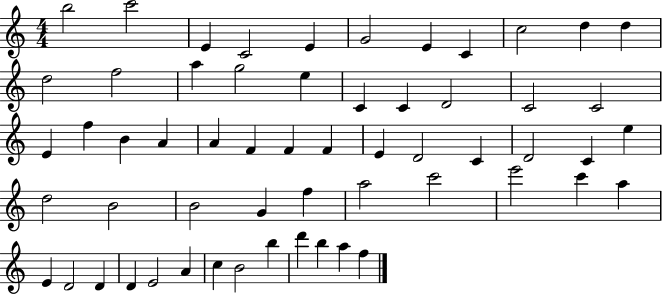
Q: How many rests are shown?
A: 0